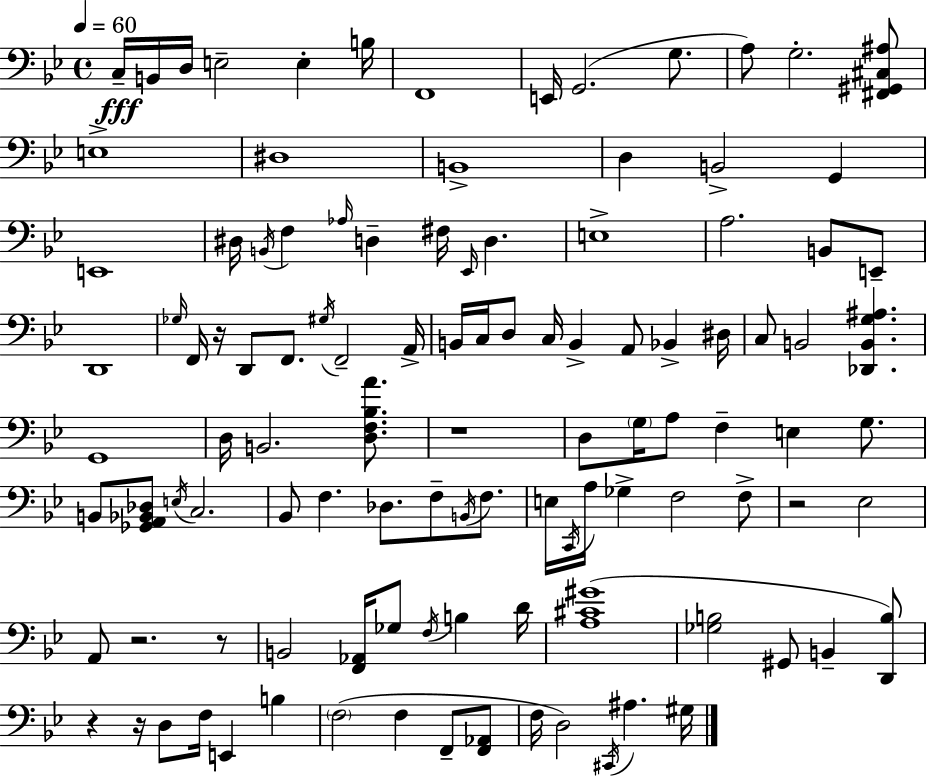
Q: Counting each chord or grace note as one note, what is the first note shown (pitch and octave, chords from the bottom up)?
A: C3